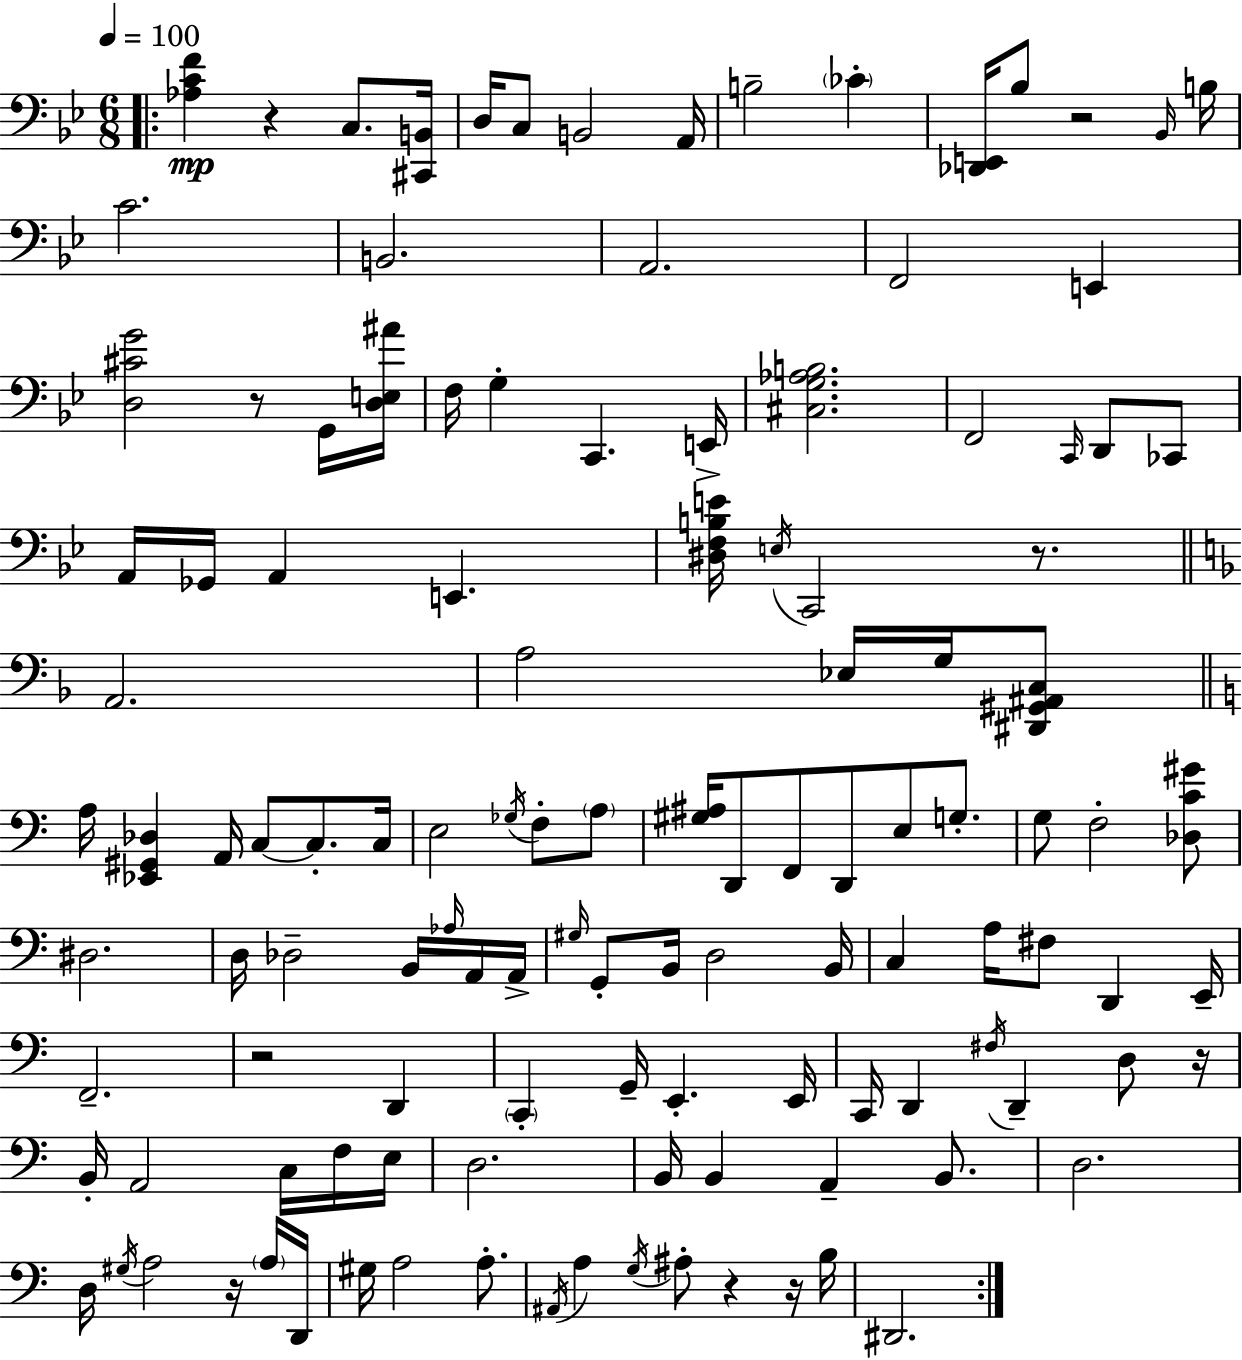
{
  \clef bass
  \numericTimeSignature
  \time 6/8
  \key g \minor
  \tempo 4 = 100
  \repeat volta 2 { \bar ".|:" <aes c' f'>4\mp r4 c8. <cis, b,>16 | d16 c8 b,2 a,16 | b2-- \parenthesize ces'4-. | <des, e,>16 bes8 r2 \grace { bes,16 } b16 | \break c'2. | b,2. | a,2. | f,2 e,4 | \break <d cis' g'>2 r8 g,16 <d e ais'>16 | f16 g4-. c,4. e,16-> | <cis g aes b>2. | f,2 \grace { c,16 } d,8 ces,8 | \break a,16 ges,16 a,4 e,4. | <dis f b e'>16 \acciaccatura { e16 } c,2 r8. | \bar "||" \break \key f \major a,2. | a2 ees16 g16 <dis, gis, ais, c>8 | \bar "||" \break \key c \major a16 <ees, gis, des>4 a,16 c8~ c8.-. c16 | e2 \acciaccatura { ges16 } f8-. \parenthesize a8 | <gis ais>16 d,8 f,8 d,8 e8 g8.-. | g8 f2-. <des c' gis'>8 | \break dis2. | d16 des2-- b,16 \grace { aes16 } a,16 a,16-> | \grace { gis16 } g,8-. b,16 d2 b,16 | c4 a16 fis8 d,4 e,16-- | \break f,2.-- | r2 d,4 | \parenthesize c,4-. g,16-- e,4.-. e,16 | c,16 d,4 \acciaccatura { fis16 } d,4-- d8 r16 | \break b,16-. a,2 c16 f16 e16 | d2. | b,16 b,4 a,4-- b,8. | d2. | \break d16 \acciaccatura { gis16 } a2 r16 \parenthesize a16 d,16 | gis16 a2 a8.-. | \acciaccatura { ais,16 } a4 \acciaccatura { g16 } ais8-. r4 r16 b16 | dis,2. | \break }
}